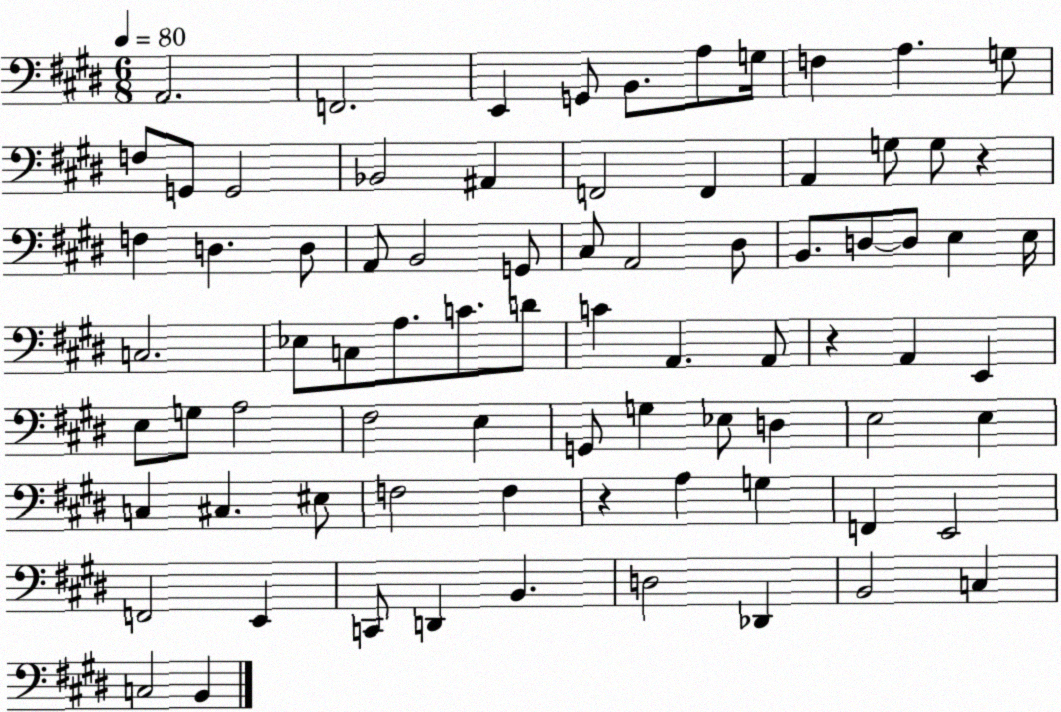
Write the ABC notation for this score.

X:1
T:
M:6/8
L:1/8
Q:1/4=80
K:E clef=bass
A,,6 | =F,,6 | E,,2 =G,, B,,3/2 A, =G,/2 | =F,2 A,3 =G, |
=F, =G,, =G,,4 | _B,,4 ^A,,2 | =F,,4 =F,,2 | A,,2 =G, =G, z2 |
=F,2 =D,3 =D, | A,, B,,4 =G,, | C, A,,4 D, | B,,3/2 =D,- =D, E,2 E,/2 |
=C,6 | _E, =C, A,3/2 =C3/2 =D | =C2 A,,3 A,, | z2 A,,2 E,,2 |
E, =G, A,4 | F,4 E,2 | =G,, =G,2 _E, =D,2 | E,4 E,2 |
=C,2 ^C,3 ^E, | =F,4 =F,2 | z2 A,2 =G,2 | =F,,2 E,,4 |
=F,,4 E,,2 | =C,, =D,,2 B,,3 | =D,4 _D,,2 | B,,4 =C,2 |
=C,4 B,,2 |]